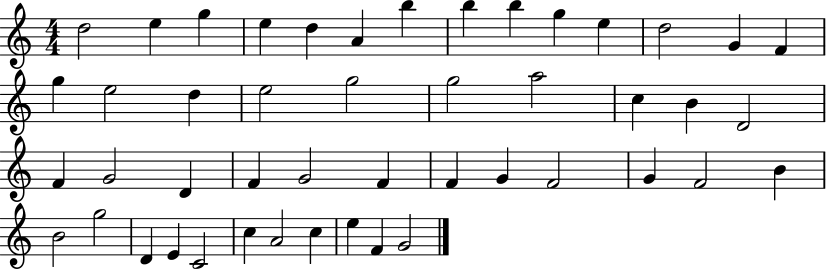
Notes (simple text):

D5/h E5/q G5/q E5/q D5/q A4/q B5/q B5/q B5/q G5/q E5/q D5/h G4/q F4/q G5/q E5/h D5/q E5/h G5/h G5/h A5/h C5/q B4/q D4/h F4/q G4/h D4/q F4/q G4/h F4/q F4/q G4/q F4/h G4/q F4/h B4/q B4/h G5/h D4/q E4/q C4/h C5/q A4/h C5/q E5/q F4/q G4/h